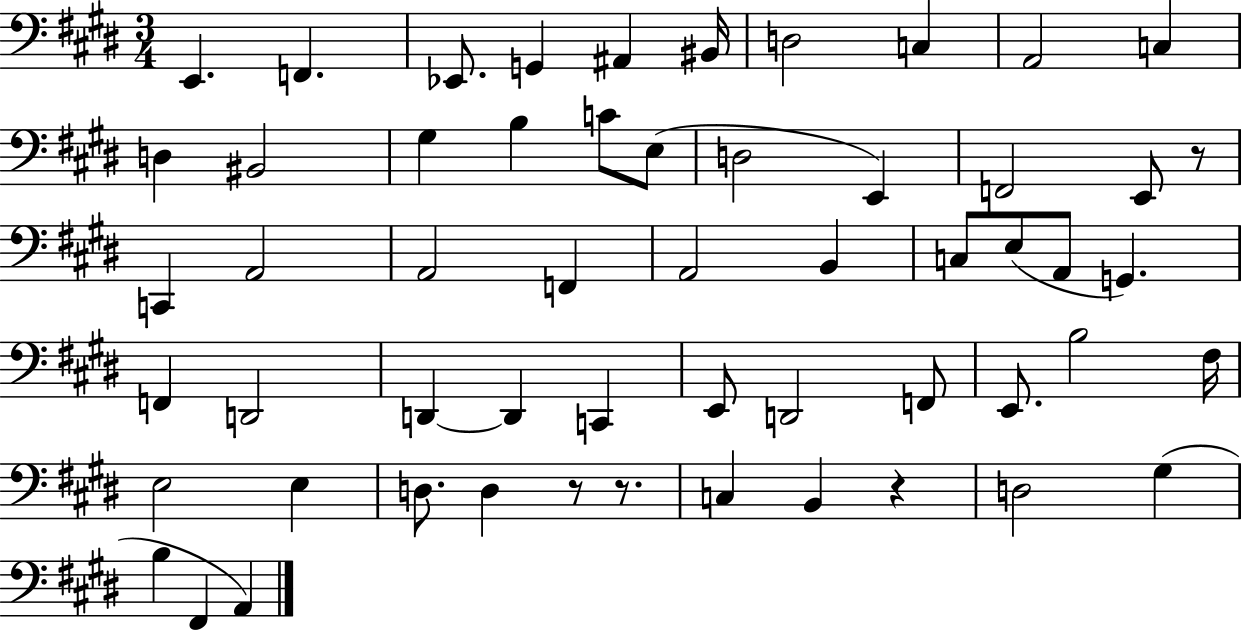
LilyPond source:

{
  \clef bass
  \numericTimeSignature
  \time 3/4
  \key e \major
  e,4. f,4. | ees,8. g,4 ais,4 bis,16 | d2 c4 | a,2 c4 | \break d4 bis,2 | gis4 b4 c'8 e8( | d2 e,4) | f,2 e,8 r8 | \break c,4 a,2 | a,2 f,4 | a,2 b,4 | c8 e8( a,8 g,4.) | \break f,4 d,2 | d,4~ d,4 c,4 | e,8 d,2 f,8 | e,8. b2 fis16 | \break e2 e4 | d8. d4 r8 r8. | c4 b,4 r4 | d2 gis4( | \break b4 fis,4 a,4) | \bar "|."
}